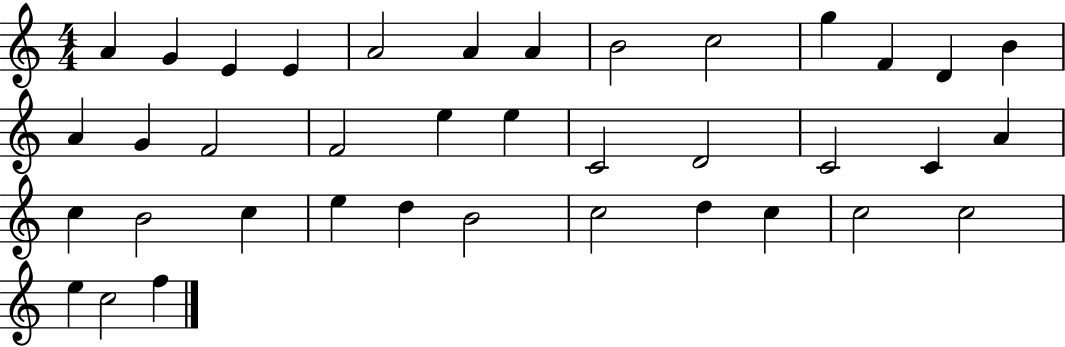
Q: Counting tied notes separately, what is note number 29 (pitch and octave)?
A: D5